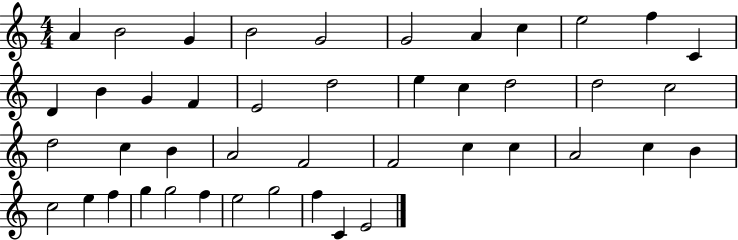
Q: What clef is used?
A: treble